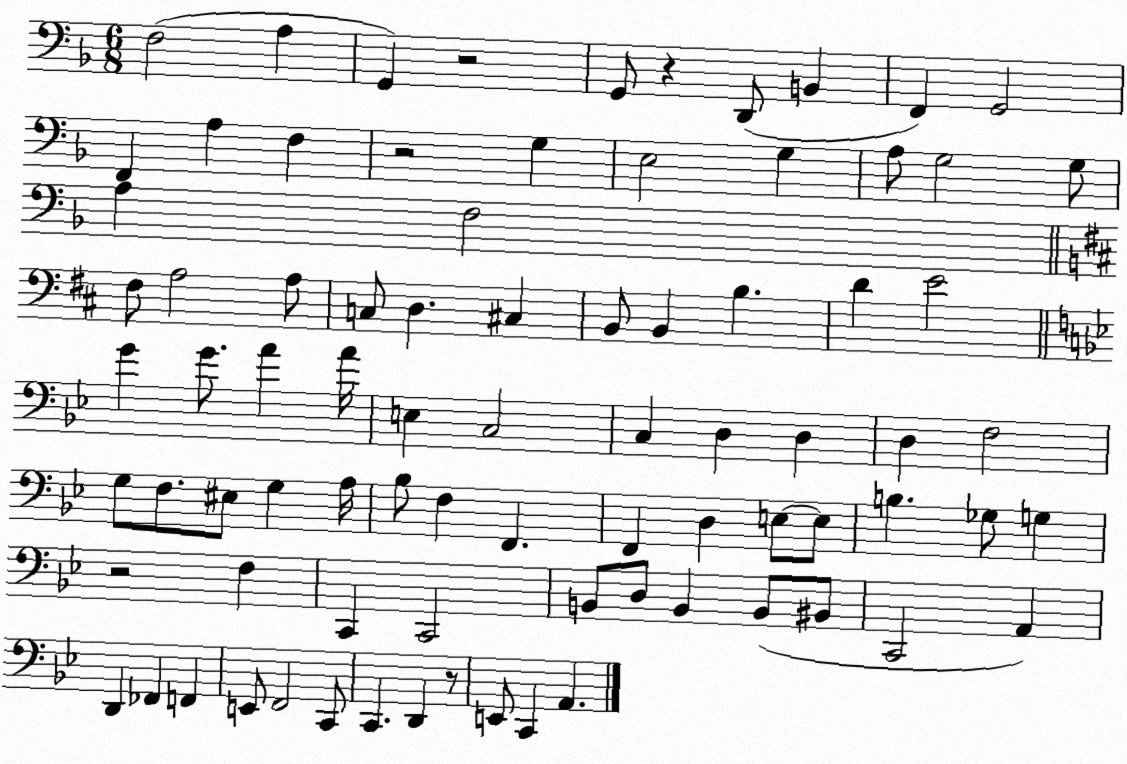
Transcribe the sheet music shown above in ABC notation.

X:1
T:
M:6/8
L:1/8
K:F clef=bass
(F,4 A,2 | G,,2) z4 | G,, z2 (D,, =B,,2 | F,,2) G,,4 |
F,,2 A,2 F,2 | z4 G,2 | E,4 G,2 | A, G,4 G, |
A,2 F,4 ||
K:D clef=bass
F, A,4 A, | =C, D,3 ^C,2 | B,, B,,2 B,3 | D2 E4 ||
K:Bb clef=bass
G2 G3/2 A2 A/2 | =E,2 C,4 | C,2 D,2 D,2 | D,2 F,4 |
G, F,3/2 ^E, G,2 A,/2 | B, F,2 F,,3 | F,,2 D,2 =E,- =E, | =B,3 _G, =G,2 |
z4 F,2 | C,,2 C,,4 | =B,, D, =B,,2 (=B,, ^B,, | C,,4 A,,2) |
D,,2 _F,,2 =F,,2 | =E,, F,,4 C,, | C,,3 D,,2 z | =E,, C,,2 A,,3 |]